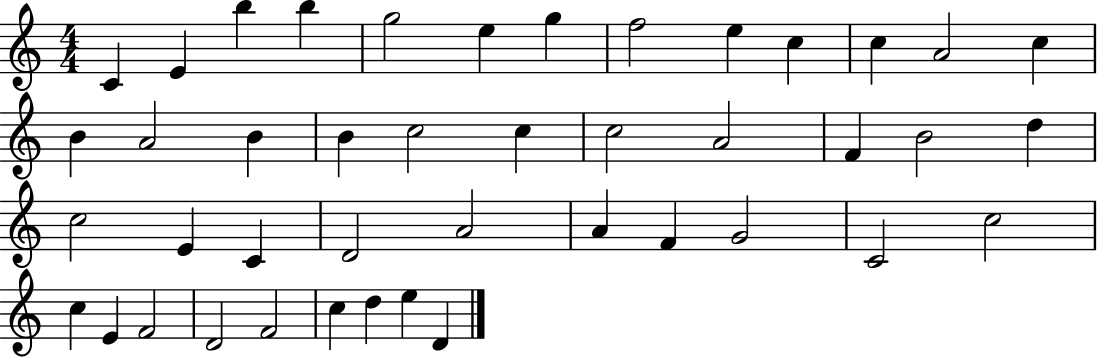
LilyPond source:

{
  \clef treble
  \numericTimeSignature
  \time 4/4
  \key c \major
  c'4 e'4 b''4 b''4 | g''2 e''4 g''4 | f''2 e''4 c''4 | c''4 a'2 c''4 | \break b'4 a'2 b'4 | b'4 c''2 c''4 | c''2 a'2 | f'4 b'2 d''4 | \break c''2 e'4 c'4 | d'2 a'2 | a'4 f'4 g'2 | c'2 c''2 | \break c''4 e'4 f'2 | d'2 f'2 | c''4 d''4 e''4 d'4 | \bar "|."
}